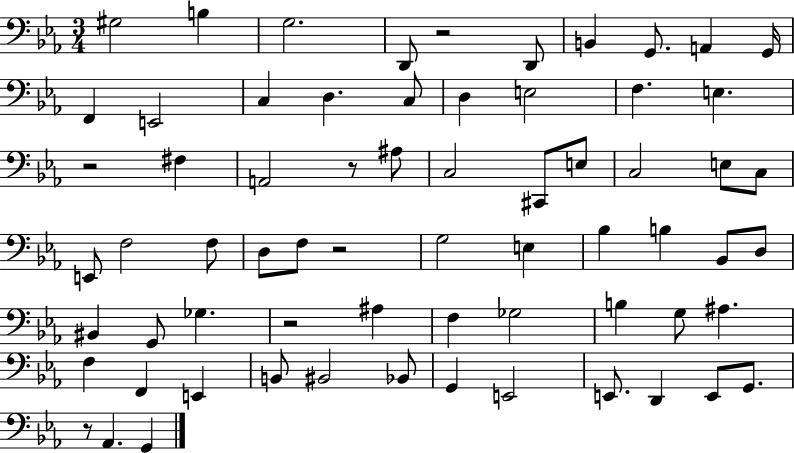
G#3/h B3/q G3/h. D2/e R/h D2/e B2/q G2/e. A2/q G2/s F2/q E2/h C3/q D3/q. C3/e D3/q E3/h F3/q. E3/q. R/h F#3/q A2/h R/e A#3/e C3/h C#2/e E3/e C3/h E3/e C3/e E2/e F3/h F3/e D3/e F3/e R/h G3/h E3/q Bb3/q B3/q Bb2/e D3/e B#2/q G2/e Gb3/q. R/h A#3/q F3/q Gb3/h B3/q G3/e A#3/q. F3/q F2/q E2/q B2/e B#2/h Bb2/e G2/q E2/h E2/e. D2/q E2/e G2/e. R/e Ab2/q. G2/q